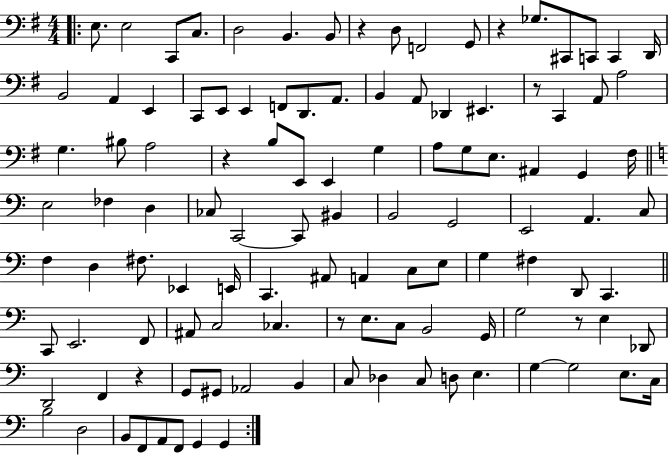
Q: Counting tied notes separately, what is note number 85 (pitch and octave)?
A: F2